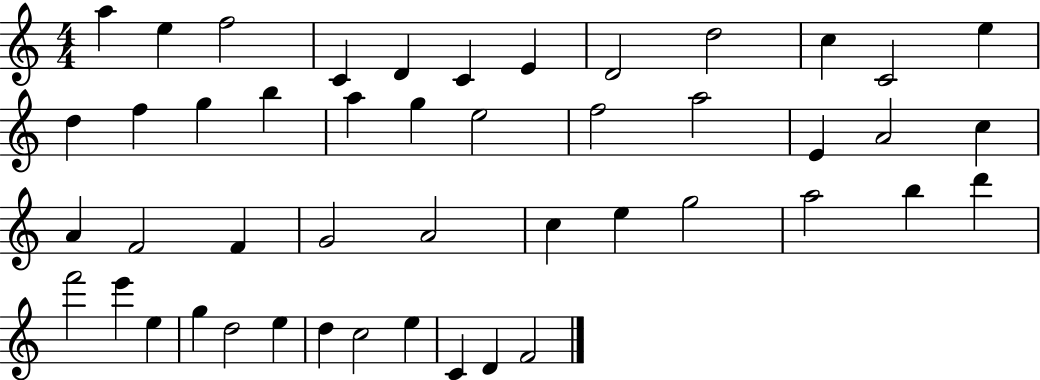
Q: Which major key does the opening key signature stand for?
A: C major